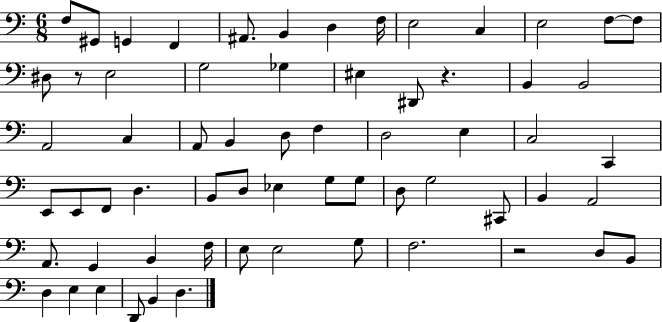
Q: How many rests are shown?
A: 3